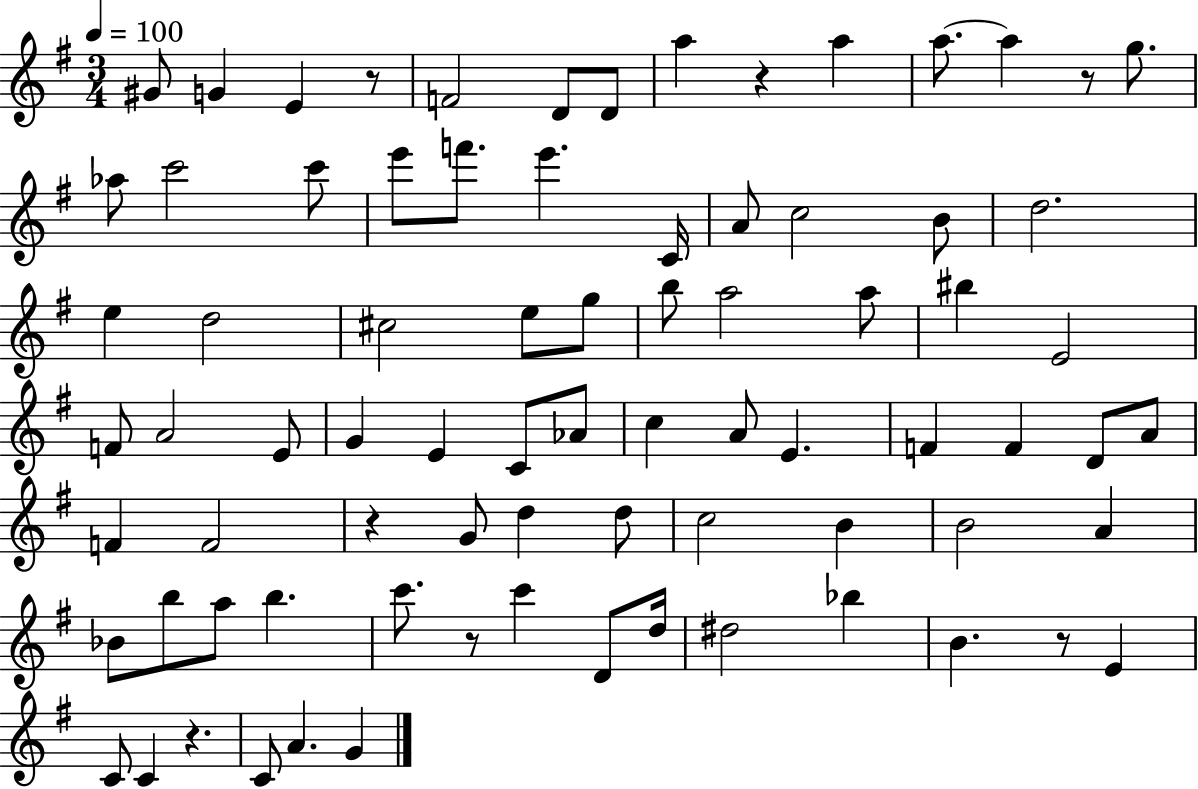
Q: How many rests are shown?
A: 7